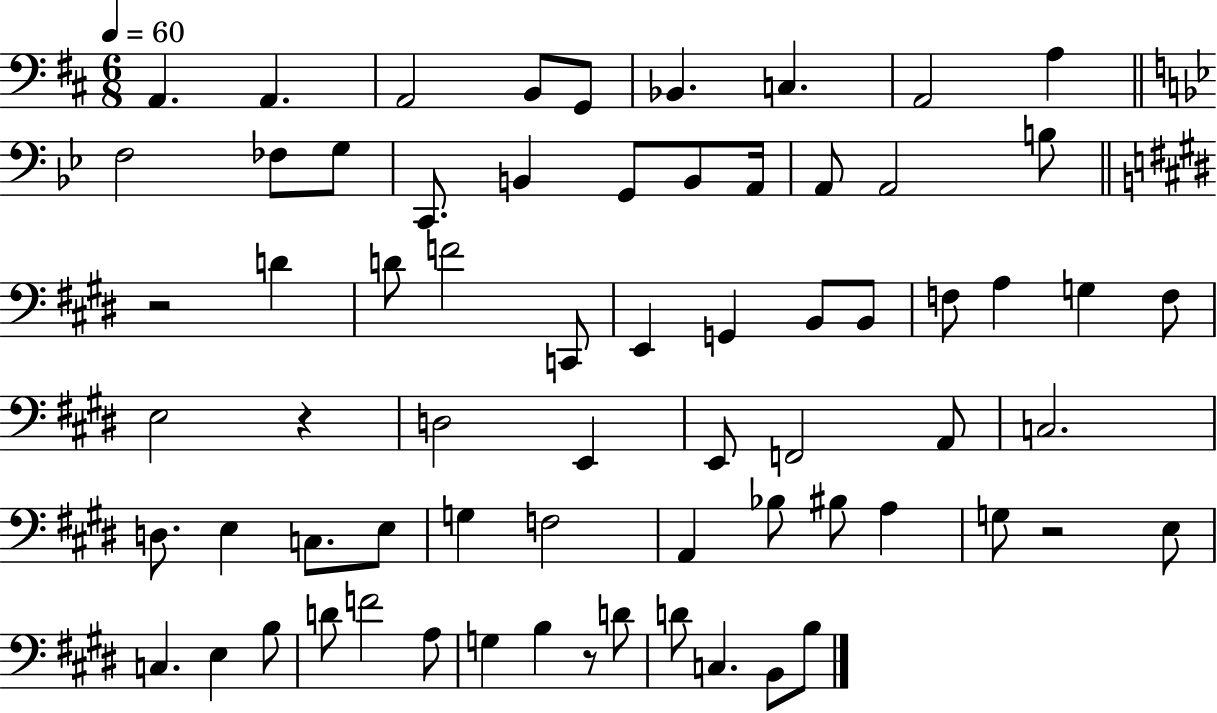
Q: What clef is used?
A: bass